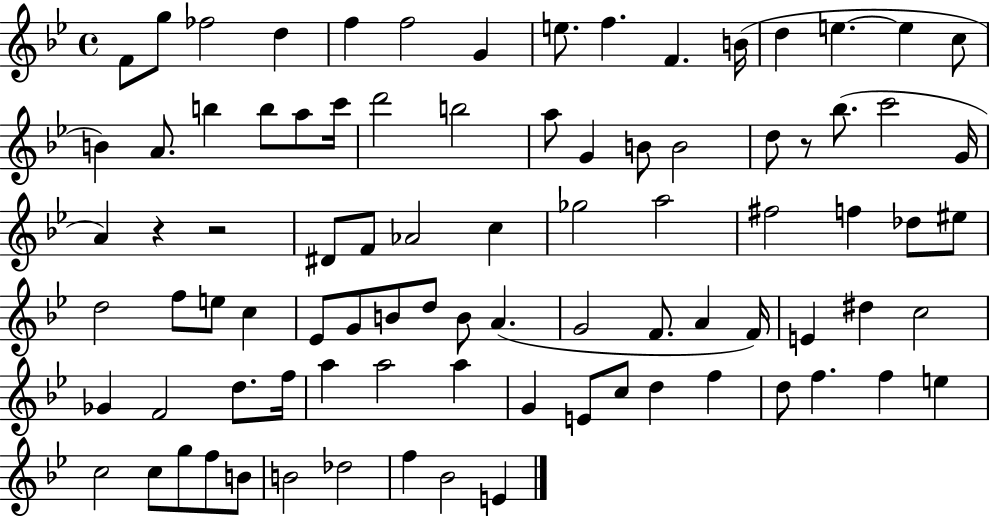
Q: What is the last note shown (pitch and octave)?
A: E4